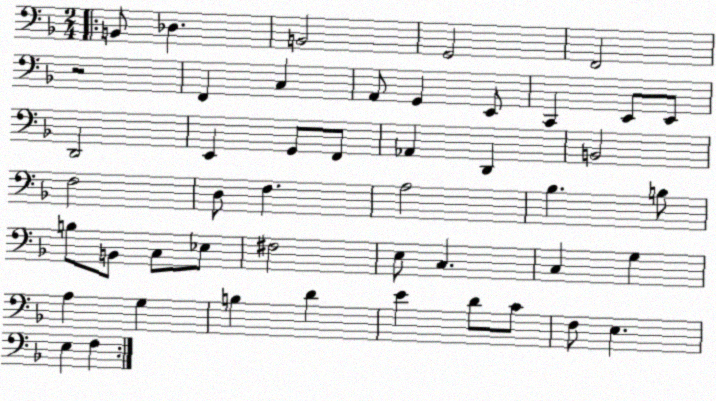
X:1
T:
M:2/4
L:1/8
K:F clef=bass
|: =B,, _D,3 | =B,,4 | G,,4 | F,,4 |
z4 | F,,2 C,2 | A,, G,,2 E,, | C,,2 E,, E,, |
D,,4 | E,,2 G,, F,, | _A,,2 D,,2 | =B,,4 |
F,4 | D, F,3 | A,4 | B,3 =B, |
=B, =B,, C, _E, | ^F,4 | E, C,3 | C,2 G,2 |
A,2 G,2 | =B,2 D2 | E2 D C | F, E,3 |
E,2 F,2 :|